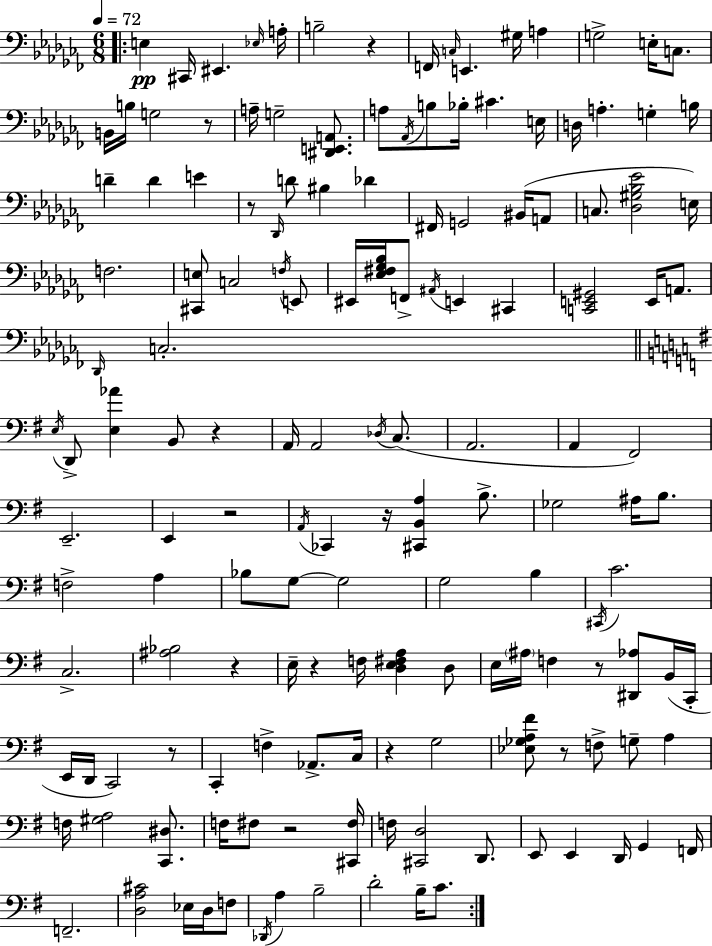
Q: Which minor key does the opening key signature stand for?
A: Ab minor